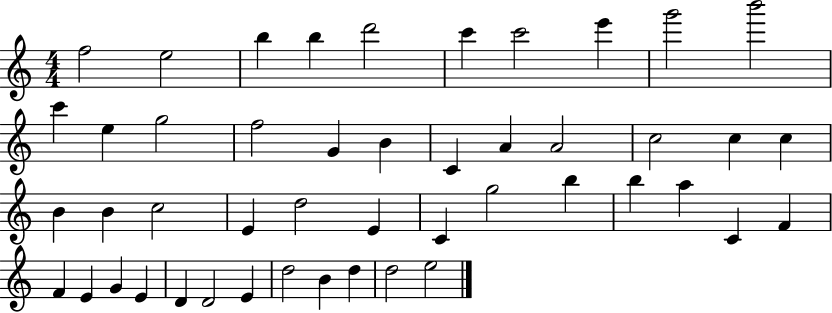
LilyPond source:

{
  \clef treble
  \numericTimeSignature
  \time 4/4
  \key c \major
  f''2 e''2 | b''4 b''4 d'''2 | c'''4 c'''2 e'''4 | g'''2 b'''2 | \break c'''4 e''4 g''2 | f''2 g'4 b'4 | c'4 a'4 a'2 | c''2 c''4 c''4 | \break b'4 b'4 c''2 | e'4 d''2 e'4 | c'4 g''2 b''4 | b''4 a''4 c'4 f'4 | \break f'4 e'4 g'4 e'4 | d'4 d'2 e'4 | d''2 b'4 d''4 | d''2 e''2 | \break \bar "|."
}